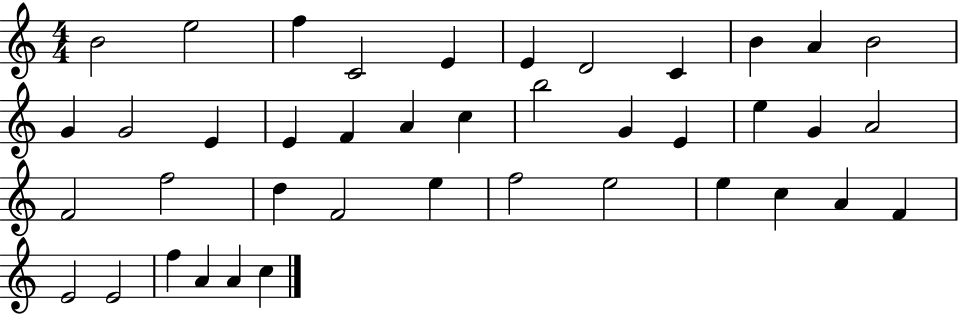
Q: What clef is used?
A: treble